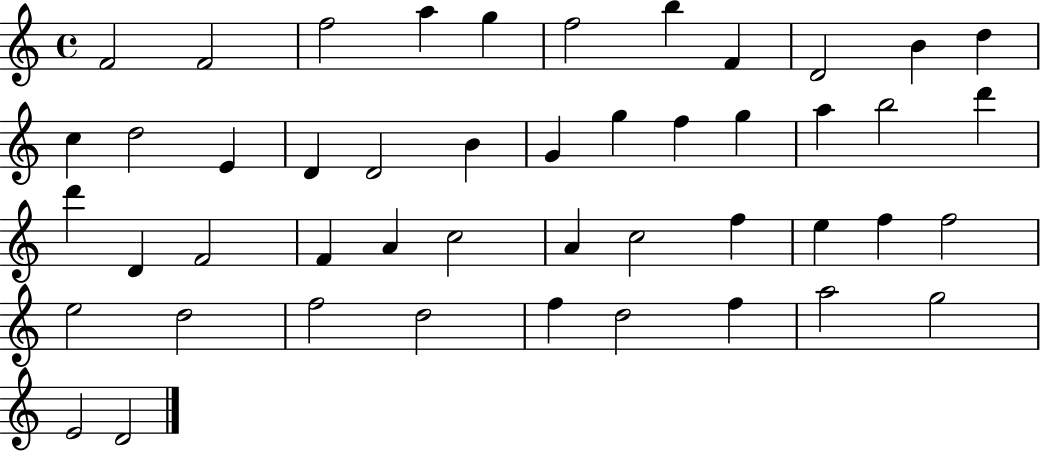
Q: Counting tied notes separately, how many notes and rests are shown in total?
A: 47